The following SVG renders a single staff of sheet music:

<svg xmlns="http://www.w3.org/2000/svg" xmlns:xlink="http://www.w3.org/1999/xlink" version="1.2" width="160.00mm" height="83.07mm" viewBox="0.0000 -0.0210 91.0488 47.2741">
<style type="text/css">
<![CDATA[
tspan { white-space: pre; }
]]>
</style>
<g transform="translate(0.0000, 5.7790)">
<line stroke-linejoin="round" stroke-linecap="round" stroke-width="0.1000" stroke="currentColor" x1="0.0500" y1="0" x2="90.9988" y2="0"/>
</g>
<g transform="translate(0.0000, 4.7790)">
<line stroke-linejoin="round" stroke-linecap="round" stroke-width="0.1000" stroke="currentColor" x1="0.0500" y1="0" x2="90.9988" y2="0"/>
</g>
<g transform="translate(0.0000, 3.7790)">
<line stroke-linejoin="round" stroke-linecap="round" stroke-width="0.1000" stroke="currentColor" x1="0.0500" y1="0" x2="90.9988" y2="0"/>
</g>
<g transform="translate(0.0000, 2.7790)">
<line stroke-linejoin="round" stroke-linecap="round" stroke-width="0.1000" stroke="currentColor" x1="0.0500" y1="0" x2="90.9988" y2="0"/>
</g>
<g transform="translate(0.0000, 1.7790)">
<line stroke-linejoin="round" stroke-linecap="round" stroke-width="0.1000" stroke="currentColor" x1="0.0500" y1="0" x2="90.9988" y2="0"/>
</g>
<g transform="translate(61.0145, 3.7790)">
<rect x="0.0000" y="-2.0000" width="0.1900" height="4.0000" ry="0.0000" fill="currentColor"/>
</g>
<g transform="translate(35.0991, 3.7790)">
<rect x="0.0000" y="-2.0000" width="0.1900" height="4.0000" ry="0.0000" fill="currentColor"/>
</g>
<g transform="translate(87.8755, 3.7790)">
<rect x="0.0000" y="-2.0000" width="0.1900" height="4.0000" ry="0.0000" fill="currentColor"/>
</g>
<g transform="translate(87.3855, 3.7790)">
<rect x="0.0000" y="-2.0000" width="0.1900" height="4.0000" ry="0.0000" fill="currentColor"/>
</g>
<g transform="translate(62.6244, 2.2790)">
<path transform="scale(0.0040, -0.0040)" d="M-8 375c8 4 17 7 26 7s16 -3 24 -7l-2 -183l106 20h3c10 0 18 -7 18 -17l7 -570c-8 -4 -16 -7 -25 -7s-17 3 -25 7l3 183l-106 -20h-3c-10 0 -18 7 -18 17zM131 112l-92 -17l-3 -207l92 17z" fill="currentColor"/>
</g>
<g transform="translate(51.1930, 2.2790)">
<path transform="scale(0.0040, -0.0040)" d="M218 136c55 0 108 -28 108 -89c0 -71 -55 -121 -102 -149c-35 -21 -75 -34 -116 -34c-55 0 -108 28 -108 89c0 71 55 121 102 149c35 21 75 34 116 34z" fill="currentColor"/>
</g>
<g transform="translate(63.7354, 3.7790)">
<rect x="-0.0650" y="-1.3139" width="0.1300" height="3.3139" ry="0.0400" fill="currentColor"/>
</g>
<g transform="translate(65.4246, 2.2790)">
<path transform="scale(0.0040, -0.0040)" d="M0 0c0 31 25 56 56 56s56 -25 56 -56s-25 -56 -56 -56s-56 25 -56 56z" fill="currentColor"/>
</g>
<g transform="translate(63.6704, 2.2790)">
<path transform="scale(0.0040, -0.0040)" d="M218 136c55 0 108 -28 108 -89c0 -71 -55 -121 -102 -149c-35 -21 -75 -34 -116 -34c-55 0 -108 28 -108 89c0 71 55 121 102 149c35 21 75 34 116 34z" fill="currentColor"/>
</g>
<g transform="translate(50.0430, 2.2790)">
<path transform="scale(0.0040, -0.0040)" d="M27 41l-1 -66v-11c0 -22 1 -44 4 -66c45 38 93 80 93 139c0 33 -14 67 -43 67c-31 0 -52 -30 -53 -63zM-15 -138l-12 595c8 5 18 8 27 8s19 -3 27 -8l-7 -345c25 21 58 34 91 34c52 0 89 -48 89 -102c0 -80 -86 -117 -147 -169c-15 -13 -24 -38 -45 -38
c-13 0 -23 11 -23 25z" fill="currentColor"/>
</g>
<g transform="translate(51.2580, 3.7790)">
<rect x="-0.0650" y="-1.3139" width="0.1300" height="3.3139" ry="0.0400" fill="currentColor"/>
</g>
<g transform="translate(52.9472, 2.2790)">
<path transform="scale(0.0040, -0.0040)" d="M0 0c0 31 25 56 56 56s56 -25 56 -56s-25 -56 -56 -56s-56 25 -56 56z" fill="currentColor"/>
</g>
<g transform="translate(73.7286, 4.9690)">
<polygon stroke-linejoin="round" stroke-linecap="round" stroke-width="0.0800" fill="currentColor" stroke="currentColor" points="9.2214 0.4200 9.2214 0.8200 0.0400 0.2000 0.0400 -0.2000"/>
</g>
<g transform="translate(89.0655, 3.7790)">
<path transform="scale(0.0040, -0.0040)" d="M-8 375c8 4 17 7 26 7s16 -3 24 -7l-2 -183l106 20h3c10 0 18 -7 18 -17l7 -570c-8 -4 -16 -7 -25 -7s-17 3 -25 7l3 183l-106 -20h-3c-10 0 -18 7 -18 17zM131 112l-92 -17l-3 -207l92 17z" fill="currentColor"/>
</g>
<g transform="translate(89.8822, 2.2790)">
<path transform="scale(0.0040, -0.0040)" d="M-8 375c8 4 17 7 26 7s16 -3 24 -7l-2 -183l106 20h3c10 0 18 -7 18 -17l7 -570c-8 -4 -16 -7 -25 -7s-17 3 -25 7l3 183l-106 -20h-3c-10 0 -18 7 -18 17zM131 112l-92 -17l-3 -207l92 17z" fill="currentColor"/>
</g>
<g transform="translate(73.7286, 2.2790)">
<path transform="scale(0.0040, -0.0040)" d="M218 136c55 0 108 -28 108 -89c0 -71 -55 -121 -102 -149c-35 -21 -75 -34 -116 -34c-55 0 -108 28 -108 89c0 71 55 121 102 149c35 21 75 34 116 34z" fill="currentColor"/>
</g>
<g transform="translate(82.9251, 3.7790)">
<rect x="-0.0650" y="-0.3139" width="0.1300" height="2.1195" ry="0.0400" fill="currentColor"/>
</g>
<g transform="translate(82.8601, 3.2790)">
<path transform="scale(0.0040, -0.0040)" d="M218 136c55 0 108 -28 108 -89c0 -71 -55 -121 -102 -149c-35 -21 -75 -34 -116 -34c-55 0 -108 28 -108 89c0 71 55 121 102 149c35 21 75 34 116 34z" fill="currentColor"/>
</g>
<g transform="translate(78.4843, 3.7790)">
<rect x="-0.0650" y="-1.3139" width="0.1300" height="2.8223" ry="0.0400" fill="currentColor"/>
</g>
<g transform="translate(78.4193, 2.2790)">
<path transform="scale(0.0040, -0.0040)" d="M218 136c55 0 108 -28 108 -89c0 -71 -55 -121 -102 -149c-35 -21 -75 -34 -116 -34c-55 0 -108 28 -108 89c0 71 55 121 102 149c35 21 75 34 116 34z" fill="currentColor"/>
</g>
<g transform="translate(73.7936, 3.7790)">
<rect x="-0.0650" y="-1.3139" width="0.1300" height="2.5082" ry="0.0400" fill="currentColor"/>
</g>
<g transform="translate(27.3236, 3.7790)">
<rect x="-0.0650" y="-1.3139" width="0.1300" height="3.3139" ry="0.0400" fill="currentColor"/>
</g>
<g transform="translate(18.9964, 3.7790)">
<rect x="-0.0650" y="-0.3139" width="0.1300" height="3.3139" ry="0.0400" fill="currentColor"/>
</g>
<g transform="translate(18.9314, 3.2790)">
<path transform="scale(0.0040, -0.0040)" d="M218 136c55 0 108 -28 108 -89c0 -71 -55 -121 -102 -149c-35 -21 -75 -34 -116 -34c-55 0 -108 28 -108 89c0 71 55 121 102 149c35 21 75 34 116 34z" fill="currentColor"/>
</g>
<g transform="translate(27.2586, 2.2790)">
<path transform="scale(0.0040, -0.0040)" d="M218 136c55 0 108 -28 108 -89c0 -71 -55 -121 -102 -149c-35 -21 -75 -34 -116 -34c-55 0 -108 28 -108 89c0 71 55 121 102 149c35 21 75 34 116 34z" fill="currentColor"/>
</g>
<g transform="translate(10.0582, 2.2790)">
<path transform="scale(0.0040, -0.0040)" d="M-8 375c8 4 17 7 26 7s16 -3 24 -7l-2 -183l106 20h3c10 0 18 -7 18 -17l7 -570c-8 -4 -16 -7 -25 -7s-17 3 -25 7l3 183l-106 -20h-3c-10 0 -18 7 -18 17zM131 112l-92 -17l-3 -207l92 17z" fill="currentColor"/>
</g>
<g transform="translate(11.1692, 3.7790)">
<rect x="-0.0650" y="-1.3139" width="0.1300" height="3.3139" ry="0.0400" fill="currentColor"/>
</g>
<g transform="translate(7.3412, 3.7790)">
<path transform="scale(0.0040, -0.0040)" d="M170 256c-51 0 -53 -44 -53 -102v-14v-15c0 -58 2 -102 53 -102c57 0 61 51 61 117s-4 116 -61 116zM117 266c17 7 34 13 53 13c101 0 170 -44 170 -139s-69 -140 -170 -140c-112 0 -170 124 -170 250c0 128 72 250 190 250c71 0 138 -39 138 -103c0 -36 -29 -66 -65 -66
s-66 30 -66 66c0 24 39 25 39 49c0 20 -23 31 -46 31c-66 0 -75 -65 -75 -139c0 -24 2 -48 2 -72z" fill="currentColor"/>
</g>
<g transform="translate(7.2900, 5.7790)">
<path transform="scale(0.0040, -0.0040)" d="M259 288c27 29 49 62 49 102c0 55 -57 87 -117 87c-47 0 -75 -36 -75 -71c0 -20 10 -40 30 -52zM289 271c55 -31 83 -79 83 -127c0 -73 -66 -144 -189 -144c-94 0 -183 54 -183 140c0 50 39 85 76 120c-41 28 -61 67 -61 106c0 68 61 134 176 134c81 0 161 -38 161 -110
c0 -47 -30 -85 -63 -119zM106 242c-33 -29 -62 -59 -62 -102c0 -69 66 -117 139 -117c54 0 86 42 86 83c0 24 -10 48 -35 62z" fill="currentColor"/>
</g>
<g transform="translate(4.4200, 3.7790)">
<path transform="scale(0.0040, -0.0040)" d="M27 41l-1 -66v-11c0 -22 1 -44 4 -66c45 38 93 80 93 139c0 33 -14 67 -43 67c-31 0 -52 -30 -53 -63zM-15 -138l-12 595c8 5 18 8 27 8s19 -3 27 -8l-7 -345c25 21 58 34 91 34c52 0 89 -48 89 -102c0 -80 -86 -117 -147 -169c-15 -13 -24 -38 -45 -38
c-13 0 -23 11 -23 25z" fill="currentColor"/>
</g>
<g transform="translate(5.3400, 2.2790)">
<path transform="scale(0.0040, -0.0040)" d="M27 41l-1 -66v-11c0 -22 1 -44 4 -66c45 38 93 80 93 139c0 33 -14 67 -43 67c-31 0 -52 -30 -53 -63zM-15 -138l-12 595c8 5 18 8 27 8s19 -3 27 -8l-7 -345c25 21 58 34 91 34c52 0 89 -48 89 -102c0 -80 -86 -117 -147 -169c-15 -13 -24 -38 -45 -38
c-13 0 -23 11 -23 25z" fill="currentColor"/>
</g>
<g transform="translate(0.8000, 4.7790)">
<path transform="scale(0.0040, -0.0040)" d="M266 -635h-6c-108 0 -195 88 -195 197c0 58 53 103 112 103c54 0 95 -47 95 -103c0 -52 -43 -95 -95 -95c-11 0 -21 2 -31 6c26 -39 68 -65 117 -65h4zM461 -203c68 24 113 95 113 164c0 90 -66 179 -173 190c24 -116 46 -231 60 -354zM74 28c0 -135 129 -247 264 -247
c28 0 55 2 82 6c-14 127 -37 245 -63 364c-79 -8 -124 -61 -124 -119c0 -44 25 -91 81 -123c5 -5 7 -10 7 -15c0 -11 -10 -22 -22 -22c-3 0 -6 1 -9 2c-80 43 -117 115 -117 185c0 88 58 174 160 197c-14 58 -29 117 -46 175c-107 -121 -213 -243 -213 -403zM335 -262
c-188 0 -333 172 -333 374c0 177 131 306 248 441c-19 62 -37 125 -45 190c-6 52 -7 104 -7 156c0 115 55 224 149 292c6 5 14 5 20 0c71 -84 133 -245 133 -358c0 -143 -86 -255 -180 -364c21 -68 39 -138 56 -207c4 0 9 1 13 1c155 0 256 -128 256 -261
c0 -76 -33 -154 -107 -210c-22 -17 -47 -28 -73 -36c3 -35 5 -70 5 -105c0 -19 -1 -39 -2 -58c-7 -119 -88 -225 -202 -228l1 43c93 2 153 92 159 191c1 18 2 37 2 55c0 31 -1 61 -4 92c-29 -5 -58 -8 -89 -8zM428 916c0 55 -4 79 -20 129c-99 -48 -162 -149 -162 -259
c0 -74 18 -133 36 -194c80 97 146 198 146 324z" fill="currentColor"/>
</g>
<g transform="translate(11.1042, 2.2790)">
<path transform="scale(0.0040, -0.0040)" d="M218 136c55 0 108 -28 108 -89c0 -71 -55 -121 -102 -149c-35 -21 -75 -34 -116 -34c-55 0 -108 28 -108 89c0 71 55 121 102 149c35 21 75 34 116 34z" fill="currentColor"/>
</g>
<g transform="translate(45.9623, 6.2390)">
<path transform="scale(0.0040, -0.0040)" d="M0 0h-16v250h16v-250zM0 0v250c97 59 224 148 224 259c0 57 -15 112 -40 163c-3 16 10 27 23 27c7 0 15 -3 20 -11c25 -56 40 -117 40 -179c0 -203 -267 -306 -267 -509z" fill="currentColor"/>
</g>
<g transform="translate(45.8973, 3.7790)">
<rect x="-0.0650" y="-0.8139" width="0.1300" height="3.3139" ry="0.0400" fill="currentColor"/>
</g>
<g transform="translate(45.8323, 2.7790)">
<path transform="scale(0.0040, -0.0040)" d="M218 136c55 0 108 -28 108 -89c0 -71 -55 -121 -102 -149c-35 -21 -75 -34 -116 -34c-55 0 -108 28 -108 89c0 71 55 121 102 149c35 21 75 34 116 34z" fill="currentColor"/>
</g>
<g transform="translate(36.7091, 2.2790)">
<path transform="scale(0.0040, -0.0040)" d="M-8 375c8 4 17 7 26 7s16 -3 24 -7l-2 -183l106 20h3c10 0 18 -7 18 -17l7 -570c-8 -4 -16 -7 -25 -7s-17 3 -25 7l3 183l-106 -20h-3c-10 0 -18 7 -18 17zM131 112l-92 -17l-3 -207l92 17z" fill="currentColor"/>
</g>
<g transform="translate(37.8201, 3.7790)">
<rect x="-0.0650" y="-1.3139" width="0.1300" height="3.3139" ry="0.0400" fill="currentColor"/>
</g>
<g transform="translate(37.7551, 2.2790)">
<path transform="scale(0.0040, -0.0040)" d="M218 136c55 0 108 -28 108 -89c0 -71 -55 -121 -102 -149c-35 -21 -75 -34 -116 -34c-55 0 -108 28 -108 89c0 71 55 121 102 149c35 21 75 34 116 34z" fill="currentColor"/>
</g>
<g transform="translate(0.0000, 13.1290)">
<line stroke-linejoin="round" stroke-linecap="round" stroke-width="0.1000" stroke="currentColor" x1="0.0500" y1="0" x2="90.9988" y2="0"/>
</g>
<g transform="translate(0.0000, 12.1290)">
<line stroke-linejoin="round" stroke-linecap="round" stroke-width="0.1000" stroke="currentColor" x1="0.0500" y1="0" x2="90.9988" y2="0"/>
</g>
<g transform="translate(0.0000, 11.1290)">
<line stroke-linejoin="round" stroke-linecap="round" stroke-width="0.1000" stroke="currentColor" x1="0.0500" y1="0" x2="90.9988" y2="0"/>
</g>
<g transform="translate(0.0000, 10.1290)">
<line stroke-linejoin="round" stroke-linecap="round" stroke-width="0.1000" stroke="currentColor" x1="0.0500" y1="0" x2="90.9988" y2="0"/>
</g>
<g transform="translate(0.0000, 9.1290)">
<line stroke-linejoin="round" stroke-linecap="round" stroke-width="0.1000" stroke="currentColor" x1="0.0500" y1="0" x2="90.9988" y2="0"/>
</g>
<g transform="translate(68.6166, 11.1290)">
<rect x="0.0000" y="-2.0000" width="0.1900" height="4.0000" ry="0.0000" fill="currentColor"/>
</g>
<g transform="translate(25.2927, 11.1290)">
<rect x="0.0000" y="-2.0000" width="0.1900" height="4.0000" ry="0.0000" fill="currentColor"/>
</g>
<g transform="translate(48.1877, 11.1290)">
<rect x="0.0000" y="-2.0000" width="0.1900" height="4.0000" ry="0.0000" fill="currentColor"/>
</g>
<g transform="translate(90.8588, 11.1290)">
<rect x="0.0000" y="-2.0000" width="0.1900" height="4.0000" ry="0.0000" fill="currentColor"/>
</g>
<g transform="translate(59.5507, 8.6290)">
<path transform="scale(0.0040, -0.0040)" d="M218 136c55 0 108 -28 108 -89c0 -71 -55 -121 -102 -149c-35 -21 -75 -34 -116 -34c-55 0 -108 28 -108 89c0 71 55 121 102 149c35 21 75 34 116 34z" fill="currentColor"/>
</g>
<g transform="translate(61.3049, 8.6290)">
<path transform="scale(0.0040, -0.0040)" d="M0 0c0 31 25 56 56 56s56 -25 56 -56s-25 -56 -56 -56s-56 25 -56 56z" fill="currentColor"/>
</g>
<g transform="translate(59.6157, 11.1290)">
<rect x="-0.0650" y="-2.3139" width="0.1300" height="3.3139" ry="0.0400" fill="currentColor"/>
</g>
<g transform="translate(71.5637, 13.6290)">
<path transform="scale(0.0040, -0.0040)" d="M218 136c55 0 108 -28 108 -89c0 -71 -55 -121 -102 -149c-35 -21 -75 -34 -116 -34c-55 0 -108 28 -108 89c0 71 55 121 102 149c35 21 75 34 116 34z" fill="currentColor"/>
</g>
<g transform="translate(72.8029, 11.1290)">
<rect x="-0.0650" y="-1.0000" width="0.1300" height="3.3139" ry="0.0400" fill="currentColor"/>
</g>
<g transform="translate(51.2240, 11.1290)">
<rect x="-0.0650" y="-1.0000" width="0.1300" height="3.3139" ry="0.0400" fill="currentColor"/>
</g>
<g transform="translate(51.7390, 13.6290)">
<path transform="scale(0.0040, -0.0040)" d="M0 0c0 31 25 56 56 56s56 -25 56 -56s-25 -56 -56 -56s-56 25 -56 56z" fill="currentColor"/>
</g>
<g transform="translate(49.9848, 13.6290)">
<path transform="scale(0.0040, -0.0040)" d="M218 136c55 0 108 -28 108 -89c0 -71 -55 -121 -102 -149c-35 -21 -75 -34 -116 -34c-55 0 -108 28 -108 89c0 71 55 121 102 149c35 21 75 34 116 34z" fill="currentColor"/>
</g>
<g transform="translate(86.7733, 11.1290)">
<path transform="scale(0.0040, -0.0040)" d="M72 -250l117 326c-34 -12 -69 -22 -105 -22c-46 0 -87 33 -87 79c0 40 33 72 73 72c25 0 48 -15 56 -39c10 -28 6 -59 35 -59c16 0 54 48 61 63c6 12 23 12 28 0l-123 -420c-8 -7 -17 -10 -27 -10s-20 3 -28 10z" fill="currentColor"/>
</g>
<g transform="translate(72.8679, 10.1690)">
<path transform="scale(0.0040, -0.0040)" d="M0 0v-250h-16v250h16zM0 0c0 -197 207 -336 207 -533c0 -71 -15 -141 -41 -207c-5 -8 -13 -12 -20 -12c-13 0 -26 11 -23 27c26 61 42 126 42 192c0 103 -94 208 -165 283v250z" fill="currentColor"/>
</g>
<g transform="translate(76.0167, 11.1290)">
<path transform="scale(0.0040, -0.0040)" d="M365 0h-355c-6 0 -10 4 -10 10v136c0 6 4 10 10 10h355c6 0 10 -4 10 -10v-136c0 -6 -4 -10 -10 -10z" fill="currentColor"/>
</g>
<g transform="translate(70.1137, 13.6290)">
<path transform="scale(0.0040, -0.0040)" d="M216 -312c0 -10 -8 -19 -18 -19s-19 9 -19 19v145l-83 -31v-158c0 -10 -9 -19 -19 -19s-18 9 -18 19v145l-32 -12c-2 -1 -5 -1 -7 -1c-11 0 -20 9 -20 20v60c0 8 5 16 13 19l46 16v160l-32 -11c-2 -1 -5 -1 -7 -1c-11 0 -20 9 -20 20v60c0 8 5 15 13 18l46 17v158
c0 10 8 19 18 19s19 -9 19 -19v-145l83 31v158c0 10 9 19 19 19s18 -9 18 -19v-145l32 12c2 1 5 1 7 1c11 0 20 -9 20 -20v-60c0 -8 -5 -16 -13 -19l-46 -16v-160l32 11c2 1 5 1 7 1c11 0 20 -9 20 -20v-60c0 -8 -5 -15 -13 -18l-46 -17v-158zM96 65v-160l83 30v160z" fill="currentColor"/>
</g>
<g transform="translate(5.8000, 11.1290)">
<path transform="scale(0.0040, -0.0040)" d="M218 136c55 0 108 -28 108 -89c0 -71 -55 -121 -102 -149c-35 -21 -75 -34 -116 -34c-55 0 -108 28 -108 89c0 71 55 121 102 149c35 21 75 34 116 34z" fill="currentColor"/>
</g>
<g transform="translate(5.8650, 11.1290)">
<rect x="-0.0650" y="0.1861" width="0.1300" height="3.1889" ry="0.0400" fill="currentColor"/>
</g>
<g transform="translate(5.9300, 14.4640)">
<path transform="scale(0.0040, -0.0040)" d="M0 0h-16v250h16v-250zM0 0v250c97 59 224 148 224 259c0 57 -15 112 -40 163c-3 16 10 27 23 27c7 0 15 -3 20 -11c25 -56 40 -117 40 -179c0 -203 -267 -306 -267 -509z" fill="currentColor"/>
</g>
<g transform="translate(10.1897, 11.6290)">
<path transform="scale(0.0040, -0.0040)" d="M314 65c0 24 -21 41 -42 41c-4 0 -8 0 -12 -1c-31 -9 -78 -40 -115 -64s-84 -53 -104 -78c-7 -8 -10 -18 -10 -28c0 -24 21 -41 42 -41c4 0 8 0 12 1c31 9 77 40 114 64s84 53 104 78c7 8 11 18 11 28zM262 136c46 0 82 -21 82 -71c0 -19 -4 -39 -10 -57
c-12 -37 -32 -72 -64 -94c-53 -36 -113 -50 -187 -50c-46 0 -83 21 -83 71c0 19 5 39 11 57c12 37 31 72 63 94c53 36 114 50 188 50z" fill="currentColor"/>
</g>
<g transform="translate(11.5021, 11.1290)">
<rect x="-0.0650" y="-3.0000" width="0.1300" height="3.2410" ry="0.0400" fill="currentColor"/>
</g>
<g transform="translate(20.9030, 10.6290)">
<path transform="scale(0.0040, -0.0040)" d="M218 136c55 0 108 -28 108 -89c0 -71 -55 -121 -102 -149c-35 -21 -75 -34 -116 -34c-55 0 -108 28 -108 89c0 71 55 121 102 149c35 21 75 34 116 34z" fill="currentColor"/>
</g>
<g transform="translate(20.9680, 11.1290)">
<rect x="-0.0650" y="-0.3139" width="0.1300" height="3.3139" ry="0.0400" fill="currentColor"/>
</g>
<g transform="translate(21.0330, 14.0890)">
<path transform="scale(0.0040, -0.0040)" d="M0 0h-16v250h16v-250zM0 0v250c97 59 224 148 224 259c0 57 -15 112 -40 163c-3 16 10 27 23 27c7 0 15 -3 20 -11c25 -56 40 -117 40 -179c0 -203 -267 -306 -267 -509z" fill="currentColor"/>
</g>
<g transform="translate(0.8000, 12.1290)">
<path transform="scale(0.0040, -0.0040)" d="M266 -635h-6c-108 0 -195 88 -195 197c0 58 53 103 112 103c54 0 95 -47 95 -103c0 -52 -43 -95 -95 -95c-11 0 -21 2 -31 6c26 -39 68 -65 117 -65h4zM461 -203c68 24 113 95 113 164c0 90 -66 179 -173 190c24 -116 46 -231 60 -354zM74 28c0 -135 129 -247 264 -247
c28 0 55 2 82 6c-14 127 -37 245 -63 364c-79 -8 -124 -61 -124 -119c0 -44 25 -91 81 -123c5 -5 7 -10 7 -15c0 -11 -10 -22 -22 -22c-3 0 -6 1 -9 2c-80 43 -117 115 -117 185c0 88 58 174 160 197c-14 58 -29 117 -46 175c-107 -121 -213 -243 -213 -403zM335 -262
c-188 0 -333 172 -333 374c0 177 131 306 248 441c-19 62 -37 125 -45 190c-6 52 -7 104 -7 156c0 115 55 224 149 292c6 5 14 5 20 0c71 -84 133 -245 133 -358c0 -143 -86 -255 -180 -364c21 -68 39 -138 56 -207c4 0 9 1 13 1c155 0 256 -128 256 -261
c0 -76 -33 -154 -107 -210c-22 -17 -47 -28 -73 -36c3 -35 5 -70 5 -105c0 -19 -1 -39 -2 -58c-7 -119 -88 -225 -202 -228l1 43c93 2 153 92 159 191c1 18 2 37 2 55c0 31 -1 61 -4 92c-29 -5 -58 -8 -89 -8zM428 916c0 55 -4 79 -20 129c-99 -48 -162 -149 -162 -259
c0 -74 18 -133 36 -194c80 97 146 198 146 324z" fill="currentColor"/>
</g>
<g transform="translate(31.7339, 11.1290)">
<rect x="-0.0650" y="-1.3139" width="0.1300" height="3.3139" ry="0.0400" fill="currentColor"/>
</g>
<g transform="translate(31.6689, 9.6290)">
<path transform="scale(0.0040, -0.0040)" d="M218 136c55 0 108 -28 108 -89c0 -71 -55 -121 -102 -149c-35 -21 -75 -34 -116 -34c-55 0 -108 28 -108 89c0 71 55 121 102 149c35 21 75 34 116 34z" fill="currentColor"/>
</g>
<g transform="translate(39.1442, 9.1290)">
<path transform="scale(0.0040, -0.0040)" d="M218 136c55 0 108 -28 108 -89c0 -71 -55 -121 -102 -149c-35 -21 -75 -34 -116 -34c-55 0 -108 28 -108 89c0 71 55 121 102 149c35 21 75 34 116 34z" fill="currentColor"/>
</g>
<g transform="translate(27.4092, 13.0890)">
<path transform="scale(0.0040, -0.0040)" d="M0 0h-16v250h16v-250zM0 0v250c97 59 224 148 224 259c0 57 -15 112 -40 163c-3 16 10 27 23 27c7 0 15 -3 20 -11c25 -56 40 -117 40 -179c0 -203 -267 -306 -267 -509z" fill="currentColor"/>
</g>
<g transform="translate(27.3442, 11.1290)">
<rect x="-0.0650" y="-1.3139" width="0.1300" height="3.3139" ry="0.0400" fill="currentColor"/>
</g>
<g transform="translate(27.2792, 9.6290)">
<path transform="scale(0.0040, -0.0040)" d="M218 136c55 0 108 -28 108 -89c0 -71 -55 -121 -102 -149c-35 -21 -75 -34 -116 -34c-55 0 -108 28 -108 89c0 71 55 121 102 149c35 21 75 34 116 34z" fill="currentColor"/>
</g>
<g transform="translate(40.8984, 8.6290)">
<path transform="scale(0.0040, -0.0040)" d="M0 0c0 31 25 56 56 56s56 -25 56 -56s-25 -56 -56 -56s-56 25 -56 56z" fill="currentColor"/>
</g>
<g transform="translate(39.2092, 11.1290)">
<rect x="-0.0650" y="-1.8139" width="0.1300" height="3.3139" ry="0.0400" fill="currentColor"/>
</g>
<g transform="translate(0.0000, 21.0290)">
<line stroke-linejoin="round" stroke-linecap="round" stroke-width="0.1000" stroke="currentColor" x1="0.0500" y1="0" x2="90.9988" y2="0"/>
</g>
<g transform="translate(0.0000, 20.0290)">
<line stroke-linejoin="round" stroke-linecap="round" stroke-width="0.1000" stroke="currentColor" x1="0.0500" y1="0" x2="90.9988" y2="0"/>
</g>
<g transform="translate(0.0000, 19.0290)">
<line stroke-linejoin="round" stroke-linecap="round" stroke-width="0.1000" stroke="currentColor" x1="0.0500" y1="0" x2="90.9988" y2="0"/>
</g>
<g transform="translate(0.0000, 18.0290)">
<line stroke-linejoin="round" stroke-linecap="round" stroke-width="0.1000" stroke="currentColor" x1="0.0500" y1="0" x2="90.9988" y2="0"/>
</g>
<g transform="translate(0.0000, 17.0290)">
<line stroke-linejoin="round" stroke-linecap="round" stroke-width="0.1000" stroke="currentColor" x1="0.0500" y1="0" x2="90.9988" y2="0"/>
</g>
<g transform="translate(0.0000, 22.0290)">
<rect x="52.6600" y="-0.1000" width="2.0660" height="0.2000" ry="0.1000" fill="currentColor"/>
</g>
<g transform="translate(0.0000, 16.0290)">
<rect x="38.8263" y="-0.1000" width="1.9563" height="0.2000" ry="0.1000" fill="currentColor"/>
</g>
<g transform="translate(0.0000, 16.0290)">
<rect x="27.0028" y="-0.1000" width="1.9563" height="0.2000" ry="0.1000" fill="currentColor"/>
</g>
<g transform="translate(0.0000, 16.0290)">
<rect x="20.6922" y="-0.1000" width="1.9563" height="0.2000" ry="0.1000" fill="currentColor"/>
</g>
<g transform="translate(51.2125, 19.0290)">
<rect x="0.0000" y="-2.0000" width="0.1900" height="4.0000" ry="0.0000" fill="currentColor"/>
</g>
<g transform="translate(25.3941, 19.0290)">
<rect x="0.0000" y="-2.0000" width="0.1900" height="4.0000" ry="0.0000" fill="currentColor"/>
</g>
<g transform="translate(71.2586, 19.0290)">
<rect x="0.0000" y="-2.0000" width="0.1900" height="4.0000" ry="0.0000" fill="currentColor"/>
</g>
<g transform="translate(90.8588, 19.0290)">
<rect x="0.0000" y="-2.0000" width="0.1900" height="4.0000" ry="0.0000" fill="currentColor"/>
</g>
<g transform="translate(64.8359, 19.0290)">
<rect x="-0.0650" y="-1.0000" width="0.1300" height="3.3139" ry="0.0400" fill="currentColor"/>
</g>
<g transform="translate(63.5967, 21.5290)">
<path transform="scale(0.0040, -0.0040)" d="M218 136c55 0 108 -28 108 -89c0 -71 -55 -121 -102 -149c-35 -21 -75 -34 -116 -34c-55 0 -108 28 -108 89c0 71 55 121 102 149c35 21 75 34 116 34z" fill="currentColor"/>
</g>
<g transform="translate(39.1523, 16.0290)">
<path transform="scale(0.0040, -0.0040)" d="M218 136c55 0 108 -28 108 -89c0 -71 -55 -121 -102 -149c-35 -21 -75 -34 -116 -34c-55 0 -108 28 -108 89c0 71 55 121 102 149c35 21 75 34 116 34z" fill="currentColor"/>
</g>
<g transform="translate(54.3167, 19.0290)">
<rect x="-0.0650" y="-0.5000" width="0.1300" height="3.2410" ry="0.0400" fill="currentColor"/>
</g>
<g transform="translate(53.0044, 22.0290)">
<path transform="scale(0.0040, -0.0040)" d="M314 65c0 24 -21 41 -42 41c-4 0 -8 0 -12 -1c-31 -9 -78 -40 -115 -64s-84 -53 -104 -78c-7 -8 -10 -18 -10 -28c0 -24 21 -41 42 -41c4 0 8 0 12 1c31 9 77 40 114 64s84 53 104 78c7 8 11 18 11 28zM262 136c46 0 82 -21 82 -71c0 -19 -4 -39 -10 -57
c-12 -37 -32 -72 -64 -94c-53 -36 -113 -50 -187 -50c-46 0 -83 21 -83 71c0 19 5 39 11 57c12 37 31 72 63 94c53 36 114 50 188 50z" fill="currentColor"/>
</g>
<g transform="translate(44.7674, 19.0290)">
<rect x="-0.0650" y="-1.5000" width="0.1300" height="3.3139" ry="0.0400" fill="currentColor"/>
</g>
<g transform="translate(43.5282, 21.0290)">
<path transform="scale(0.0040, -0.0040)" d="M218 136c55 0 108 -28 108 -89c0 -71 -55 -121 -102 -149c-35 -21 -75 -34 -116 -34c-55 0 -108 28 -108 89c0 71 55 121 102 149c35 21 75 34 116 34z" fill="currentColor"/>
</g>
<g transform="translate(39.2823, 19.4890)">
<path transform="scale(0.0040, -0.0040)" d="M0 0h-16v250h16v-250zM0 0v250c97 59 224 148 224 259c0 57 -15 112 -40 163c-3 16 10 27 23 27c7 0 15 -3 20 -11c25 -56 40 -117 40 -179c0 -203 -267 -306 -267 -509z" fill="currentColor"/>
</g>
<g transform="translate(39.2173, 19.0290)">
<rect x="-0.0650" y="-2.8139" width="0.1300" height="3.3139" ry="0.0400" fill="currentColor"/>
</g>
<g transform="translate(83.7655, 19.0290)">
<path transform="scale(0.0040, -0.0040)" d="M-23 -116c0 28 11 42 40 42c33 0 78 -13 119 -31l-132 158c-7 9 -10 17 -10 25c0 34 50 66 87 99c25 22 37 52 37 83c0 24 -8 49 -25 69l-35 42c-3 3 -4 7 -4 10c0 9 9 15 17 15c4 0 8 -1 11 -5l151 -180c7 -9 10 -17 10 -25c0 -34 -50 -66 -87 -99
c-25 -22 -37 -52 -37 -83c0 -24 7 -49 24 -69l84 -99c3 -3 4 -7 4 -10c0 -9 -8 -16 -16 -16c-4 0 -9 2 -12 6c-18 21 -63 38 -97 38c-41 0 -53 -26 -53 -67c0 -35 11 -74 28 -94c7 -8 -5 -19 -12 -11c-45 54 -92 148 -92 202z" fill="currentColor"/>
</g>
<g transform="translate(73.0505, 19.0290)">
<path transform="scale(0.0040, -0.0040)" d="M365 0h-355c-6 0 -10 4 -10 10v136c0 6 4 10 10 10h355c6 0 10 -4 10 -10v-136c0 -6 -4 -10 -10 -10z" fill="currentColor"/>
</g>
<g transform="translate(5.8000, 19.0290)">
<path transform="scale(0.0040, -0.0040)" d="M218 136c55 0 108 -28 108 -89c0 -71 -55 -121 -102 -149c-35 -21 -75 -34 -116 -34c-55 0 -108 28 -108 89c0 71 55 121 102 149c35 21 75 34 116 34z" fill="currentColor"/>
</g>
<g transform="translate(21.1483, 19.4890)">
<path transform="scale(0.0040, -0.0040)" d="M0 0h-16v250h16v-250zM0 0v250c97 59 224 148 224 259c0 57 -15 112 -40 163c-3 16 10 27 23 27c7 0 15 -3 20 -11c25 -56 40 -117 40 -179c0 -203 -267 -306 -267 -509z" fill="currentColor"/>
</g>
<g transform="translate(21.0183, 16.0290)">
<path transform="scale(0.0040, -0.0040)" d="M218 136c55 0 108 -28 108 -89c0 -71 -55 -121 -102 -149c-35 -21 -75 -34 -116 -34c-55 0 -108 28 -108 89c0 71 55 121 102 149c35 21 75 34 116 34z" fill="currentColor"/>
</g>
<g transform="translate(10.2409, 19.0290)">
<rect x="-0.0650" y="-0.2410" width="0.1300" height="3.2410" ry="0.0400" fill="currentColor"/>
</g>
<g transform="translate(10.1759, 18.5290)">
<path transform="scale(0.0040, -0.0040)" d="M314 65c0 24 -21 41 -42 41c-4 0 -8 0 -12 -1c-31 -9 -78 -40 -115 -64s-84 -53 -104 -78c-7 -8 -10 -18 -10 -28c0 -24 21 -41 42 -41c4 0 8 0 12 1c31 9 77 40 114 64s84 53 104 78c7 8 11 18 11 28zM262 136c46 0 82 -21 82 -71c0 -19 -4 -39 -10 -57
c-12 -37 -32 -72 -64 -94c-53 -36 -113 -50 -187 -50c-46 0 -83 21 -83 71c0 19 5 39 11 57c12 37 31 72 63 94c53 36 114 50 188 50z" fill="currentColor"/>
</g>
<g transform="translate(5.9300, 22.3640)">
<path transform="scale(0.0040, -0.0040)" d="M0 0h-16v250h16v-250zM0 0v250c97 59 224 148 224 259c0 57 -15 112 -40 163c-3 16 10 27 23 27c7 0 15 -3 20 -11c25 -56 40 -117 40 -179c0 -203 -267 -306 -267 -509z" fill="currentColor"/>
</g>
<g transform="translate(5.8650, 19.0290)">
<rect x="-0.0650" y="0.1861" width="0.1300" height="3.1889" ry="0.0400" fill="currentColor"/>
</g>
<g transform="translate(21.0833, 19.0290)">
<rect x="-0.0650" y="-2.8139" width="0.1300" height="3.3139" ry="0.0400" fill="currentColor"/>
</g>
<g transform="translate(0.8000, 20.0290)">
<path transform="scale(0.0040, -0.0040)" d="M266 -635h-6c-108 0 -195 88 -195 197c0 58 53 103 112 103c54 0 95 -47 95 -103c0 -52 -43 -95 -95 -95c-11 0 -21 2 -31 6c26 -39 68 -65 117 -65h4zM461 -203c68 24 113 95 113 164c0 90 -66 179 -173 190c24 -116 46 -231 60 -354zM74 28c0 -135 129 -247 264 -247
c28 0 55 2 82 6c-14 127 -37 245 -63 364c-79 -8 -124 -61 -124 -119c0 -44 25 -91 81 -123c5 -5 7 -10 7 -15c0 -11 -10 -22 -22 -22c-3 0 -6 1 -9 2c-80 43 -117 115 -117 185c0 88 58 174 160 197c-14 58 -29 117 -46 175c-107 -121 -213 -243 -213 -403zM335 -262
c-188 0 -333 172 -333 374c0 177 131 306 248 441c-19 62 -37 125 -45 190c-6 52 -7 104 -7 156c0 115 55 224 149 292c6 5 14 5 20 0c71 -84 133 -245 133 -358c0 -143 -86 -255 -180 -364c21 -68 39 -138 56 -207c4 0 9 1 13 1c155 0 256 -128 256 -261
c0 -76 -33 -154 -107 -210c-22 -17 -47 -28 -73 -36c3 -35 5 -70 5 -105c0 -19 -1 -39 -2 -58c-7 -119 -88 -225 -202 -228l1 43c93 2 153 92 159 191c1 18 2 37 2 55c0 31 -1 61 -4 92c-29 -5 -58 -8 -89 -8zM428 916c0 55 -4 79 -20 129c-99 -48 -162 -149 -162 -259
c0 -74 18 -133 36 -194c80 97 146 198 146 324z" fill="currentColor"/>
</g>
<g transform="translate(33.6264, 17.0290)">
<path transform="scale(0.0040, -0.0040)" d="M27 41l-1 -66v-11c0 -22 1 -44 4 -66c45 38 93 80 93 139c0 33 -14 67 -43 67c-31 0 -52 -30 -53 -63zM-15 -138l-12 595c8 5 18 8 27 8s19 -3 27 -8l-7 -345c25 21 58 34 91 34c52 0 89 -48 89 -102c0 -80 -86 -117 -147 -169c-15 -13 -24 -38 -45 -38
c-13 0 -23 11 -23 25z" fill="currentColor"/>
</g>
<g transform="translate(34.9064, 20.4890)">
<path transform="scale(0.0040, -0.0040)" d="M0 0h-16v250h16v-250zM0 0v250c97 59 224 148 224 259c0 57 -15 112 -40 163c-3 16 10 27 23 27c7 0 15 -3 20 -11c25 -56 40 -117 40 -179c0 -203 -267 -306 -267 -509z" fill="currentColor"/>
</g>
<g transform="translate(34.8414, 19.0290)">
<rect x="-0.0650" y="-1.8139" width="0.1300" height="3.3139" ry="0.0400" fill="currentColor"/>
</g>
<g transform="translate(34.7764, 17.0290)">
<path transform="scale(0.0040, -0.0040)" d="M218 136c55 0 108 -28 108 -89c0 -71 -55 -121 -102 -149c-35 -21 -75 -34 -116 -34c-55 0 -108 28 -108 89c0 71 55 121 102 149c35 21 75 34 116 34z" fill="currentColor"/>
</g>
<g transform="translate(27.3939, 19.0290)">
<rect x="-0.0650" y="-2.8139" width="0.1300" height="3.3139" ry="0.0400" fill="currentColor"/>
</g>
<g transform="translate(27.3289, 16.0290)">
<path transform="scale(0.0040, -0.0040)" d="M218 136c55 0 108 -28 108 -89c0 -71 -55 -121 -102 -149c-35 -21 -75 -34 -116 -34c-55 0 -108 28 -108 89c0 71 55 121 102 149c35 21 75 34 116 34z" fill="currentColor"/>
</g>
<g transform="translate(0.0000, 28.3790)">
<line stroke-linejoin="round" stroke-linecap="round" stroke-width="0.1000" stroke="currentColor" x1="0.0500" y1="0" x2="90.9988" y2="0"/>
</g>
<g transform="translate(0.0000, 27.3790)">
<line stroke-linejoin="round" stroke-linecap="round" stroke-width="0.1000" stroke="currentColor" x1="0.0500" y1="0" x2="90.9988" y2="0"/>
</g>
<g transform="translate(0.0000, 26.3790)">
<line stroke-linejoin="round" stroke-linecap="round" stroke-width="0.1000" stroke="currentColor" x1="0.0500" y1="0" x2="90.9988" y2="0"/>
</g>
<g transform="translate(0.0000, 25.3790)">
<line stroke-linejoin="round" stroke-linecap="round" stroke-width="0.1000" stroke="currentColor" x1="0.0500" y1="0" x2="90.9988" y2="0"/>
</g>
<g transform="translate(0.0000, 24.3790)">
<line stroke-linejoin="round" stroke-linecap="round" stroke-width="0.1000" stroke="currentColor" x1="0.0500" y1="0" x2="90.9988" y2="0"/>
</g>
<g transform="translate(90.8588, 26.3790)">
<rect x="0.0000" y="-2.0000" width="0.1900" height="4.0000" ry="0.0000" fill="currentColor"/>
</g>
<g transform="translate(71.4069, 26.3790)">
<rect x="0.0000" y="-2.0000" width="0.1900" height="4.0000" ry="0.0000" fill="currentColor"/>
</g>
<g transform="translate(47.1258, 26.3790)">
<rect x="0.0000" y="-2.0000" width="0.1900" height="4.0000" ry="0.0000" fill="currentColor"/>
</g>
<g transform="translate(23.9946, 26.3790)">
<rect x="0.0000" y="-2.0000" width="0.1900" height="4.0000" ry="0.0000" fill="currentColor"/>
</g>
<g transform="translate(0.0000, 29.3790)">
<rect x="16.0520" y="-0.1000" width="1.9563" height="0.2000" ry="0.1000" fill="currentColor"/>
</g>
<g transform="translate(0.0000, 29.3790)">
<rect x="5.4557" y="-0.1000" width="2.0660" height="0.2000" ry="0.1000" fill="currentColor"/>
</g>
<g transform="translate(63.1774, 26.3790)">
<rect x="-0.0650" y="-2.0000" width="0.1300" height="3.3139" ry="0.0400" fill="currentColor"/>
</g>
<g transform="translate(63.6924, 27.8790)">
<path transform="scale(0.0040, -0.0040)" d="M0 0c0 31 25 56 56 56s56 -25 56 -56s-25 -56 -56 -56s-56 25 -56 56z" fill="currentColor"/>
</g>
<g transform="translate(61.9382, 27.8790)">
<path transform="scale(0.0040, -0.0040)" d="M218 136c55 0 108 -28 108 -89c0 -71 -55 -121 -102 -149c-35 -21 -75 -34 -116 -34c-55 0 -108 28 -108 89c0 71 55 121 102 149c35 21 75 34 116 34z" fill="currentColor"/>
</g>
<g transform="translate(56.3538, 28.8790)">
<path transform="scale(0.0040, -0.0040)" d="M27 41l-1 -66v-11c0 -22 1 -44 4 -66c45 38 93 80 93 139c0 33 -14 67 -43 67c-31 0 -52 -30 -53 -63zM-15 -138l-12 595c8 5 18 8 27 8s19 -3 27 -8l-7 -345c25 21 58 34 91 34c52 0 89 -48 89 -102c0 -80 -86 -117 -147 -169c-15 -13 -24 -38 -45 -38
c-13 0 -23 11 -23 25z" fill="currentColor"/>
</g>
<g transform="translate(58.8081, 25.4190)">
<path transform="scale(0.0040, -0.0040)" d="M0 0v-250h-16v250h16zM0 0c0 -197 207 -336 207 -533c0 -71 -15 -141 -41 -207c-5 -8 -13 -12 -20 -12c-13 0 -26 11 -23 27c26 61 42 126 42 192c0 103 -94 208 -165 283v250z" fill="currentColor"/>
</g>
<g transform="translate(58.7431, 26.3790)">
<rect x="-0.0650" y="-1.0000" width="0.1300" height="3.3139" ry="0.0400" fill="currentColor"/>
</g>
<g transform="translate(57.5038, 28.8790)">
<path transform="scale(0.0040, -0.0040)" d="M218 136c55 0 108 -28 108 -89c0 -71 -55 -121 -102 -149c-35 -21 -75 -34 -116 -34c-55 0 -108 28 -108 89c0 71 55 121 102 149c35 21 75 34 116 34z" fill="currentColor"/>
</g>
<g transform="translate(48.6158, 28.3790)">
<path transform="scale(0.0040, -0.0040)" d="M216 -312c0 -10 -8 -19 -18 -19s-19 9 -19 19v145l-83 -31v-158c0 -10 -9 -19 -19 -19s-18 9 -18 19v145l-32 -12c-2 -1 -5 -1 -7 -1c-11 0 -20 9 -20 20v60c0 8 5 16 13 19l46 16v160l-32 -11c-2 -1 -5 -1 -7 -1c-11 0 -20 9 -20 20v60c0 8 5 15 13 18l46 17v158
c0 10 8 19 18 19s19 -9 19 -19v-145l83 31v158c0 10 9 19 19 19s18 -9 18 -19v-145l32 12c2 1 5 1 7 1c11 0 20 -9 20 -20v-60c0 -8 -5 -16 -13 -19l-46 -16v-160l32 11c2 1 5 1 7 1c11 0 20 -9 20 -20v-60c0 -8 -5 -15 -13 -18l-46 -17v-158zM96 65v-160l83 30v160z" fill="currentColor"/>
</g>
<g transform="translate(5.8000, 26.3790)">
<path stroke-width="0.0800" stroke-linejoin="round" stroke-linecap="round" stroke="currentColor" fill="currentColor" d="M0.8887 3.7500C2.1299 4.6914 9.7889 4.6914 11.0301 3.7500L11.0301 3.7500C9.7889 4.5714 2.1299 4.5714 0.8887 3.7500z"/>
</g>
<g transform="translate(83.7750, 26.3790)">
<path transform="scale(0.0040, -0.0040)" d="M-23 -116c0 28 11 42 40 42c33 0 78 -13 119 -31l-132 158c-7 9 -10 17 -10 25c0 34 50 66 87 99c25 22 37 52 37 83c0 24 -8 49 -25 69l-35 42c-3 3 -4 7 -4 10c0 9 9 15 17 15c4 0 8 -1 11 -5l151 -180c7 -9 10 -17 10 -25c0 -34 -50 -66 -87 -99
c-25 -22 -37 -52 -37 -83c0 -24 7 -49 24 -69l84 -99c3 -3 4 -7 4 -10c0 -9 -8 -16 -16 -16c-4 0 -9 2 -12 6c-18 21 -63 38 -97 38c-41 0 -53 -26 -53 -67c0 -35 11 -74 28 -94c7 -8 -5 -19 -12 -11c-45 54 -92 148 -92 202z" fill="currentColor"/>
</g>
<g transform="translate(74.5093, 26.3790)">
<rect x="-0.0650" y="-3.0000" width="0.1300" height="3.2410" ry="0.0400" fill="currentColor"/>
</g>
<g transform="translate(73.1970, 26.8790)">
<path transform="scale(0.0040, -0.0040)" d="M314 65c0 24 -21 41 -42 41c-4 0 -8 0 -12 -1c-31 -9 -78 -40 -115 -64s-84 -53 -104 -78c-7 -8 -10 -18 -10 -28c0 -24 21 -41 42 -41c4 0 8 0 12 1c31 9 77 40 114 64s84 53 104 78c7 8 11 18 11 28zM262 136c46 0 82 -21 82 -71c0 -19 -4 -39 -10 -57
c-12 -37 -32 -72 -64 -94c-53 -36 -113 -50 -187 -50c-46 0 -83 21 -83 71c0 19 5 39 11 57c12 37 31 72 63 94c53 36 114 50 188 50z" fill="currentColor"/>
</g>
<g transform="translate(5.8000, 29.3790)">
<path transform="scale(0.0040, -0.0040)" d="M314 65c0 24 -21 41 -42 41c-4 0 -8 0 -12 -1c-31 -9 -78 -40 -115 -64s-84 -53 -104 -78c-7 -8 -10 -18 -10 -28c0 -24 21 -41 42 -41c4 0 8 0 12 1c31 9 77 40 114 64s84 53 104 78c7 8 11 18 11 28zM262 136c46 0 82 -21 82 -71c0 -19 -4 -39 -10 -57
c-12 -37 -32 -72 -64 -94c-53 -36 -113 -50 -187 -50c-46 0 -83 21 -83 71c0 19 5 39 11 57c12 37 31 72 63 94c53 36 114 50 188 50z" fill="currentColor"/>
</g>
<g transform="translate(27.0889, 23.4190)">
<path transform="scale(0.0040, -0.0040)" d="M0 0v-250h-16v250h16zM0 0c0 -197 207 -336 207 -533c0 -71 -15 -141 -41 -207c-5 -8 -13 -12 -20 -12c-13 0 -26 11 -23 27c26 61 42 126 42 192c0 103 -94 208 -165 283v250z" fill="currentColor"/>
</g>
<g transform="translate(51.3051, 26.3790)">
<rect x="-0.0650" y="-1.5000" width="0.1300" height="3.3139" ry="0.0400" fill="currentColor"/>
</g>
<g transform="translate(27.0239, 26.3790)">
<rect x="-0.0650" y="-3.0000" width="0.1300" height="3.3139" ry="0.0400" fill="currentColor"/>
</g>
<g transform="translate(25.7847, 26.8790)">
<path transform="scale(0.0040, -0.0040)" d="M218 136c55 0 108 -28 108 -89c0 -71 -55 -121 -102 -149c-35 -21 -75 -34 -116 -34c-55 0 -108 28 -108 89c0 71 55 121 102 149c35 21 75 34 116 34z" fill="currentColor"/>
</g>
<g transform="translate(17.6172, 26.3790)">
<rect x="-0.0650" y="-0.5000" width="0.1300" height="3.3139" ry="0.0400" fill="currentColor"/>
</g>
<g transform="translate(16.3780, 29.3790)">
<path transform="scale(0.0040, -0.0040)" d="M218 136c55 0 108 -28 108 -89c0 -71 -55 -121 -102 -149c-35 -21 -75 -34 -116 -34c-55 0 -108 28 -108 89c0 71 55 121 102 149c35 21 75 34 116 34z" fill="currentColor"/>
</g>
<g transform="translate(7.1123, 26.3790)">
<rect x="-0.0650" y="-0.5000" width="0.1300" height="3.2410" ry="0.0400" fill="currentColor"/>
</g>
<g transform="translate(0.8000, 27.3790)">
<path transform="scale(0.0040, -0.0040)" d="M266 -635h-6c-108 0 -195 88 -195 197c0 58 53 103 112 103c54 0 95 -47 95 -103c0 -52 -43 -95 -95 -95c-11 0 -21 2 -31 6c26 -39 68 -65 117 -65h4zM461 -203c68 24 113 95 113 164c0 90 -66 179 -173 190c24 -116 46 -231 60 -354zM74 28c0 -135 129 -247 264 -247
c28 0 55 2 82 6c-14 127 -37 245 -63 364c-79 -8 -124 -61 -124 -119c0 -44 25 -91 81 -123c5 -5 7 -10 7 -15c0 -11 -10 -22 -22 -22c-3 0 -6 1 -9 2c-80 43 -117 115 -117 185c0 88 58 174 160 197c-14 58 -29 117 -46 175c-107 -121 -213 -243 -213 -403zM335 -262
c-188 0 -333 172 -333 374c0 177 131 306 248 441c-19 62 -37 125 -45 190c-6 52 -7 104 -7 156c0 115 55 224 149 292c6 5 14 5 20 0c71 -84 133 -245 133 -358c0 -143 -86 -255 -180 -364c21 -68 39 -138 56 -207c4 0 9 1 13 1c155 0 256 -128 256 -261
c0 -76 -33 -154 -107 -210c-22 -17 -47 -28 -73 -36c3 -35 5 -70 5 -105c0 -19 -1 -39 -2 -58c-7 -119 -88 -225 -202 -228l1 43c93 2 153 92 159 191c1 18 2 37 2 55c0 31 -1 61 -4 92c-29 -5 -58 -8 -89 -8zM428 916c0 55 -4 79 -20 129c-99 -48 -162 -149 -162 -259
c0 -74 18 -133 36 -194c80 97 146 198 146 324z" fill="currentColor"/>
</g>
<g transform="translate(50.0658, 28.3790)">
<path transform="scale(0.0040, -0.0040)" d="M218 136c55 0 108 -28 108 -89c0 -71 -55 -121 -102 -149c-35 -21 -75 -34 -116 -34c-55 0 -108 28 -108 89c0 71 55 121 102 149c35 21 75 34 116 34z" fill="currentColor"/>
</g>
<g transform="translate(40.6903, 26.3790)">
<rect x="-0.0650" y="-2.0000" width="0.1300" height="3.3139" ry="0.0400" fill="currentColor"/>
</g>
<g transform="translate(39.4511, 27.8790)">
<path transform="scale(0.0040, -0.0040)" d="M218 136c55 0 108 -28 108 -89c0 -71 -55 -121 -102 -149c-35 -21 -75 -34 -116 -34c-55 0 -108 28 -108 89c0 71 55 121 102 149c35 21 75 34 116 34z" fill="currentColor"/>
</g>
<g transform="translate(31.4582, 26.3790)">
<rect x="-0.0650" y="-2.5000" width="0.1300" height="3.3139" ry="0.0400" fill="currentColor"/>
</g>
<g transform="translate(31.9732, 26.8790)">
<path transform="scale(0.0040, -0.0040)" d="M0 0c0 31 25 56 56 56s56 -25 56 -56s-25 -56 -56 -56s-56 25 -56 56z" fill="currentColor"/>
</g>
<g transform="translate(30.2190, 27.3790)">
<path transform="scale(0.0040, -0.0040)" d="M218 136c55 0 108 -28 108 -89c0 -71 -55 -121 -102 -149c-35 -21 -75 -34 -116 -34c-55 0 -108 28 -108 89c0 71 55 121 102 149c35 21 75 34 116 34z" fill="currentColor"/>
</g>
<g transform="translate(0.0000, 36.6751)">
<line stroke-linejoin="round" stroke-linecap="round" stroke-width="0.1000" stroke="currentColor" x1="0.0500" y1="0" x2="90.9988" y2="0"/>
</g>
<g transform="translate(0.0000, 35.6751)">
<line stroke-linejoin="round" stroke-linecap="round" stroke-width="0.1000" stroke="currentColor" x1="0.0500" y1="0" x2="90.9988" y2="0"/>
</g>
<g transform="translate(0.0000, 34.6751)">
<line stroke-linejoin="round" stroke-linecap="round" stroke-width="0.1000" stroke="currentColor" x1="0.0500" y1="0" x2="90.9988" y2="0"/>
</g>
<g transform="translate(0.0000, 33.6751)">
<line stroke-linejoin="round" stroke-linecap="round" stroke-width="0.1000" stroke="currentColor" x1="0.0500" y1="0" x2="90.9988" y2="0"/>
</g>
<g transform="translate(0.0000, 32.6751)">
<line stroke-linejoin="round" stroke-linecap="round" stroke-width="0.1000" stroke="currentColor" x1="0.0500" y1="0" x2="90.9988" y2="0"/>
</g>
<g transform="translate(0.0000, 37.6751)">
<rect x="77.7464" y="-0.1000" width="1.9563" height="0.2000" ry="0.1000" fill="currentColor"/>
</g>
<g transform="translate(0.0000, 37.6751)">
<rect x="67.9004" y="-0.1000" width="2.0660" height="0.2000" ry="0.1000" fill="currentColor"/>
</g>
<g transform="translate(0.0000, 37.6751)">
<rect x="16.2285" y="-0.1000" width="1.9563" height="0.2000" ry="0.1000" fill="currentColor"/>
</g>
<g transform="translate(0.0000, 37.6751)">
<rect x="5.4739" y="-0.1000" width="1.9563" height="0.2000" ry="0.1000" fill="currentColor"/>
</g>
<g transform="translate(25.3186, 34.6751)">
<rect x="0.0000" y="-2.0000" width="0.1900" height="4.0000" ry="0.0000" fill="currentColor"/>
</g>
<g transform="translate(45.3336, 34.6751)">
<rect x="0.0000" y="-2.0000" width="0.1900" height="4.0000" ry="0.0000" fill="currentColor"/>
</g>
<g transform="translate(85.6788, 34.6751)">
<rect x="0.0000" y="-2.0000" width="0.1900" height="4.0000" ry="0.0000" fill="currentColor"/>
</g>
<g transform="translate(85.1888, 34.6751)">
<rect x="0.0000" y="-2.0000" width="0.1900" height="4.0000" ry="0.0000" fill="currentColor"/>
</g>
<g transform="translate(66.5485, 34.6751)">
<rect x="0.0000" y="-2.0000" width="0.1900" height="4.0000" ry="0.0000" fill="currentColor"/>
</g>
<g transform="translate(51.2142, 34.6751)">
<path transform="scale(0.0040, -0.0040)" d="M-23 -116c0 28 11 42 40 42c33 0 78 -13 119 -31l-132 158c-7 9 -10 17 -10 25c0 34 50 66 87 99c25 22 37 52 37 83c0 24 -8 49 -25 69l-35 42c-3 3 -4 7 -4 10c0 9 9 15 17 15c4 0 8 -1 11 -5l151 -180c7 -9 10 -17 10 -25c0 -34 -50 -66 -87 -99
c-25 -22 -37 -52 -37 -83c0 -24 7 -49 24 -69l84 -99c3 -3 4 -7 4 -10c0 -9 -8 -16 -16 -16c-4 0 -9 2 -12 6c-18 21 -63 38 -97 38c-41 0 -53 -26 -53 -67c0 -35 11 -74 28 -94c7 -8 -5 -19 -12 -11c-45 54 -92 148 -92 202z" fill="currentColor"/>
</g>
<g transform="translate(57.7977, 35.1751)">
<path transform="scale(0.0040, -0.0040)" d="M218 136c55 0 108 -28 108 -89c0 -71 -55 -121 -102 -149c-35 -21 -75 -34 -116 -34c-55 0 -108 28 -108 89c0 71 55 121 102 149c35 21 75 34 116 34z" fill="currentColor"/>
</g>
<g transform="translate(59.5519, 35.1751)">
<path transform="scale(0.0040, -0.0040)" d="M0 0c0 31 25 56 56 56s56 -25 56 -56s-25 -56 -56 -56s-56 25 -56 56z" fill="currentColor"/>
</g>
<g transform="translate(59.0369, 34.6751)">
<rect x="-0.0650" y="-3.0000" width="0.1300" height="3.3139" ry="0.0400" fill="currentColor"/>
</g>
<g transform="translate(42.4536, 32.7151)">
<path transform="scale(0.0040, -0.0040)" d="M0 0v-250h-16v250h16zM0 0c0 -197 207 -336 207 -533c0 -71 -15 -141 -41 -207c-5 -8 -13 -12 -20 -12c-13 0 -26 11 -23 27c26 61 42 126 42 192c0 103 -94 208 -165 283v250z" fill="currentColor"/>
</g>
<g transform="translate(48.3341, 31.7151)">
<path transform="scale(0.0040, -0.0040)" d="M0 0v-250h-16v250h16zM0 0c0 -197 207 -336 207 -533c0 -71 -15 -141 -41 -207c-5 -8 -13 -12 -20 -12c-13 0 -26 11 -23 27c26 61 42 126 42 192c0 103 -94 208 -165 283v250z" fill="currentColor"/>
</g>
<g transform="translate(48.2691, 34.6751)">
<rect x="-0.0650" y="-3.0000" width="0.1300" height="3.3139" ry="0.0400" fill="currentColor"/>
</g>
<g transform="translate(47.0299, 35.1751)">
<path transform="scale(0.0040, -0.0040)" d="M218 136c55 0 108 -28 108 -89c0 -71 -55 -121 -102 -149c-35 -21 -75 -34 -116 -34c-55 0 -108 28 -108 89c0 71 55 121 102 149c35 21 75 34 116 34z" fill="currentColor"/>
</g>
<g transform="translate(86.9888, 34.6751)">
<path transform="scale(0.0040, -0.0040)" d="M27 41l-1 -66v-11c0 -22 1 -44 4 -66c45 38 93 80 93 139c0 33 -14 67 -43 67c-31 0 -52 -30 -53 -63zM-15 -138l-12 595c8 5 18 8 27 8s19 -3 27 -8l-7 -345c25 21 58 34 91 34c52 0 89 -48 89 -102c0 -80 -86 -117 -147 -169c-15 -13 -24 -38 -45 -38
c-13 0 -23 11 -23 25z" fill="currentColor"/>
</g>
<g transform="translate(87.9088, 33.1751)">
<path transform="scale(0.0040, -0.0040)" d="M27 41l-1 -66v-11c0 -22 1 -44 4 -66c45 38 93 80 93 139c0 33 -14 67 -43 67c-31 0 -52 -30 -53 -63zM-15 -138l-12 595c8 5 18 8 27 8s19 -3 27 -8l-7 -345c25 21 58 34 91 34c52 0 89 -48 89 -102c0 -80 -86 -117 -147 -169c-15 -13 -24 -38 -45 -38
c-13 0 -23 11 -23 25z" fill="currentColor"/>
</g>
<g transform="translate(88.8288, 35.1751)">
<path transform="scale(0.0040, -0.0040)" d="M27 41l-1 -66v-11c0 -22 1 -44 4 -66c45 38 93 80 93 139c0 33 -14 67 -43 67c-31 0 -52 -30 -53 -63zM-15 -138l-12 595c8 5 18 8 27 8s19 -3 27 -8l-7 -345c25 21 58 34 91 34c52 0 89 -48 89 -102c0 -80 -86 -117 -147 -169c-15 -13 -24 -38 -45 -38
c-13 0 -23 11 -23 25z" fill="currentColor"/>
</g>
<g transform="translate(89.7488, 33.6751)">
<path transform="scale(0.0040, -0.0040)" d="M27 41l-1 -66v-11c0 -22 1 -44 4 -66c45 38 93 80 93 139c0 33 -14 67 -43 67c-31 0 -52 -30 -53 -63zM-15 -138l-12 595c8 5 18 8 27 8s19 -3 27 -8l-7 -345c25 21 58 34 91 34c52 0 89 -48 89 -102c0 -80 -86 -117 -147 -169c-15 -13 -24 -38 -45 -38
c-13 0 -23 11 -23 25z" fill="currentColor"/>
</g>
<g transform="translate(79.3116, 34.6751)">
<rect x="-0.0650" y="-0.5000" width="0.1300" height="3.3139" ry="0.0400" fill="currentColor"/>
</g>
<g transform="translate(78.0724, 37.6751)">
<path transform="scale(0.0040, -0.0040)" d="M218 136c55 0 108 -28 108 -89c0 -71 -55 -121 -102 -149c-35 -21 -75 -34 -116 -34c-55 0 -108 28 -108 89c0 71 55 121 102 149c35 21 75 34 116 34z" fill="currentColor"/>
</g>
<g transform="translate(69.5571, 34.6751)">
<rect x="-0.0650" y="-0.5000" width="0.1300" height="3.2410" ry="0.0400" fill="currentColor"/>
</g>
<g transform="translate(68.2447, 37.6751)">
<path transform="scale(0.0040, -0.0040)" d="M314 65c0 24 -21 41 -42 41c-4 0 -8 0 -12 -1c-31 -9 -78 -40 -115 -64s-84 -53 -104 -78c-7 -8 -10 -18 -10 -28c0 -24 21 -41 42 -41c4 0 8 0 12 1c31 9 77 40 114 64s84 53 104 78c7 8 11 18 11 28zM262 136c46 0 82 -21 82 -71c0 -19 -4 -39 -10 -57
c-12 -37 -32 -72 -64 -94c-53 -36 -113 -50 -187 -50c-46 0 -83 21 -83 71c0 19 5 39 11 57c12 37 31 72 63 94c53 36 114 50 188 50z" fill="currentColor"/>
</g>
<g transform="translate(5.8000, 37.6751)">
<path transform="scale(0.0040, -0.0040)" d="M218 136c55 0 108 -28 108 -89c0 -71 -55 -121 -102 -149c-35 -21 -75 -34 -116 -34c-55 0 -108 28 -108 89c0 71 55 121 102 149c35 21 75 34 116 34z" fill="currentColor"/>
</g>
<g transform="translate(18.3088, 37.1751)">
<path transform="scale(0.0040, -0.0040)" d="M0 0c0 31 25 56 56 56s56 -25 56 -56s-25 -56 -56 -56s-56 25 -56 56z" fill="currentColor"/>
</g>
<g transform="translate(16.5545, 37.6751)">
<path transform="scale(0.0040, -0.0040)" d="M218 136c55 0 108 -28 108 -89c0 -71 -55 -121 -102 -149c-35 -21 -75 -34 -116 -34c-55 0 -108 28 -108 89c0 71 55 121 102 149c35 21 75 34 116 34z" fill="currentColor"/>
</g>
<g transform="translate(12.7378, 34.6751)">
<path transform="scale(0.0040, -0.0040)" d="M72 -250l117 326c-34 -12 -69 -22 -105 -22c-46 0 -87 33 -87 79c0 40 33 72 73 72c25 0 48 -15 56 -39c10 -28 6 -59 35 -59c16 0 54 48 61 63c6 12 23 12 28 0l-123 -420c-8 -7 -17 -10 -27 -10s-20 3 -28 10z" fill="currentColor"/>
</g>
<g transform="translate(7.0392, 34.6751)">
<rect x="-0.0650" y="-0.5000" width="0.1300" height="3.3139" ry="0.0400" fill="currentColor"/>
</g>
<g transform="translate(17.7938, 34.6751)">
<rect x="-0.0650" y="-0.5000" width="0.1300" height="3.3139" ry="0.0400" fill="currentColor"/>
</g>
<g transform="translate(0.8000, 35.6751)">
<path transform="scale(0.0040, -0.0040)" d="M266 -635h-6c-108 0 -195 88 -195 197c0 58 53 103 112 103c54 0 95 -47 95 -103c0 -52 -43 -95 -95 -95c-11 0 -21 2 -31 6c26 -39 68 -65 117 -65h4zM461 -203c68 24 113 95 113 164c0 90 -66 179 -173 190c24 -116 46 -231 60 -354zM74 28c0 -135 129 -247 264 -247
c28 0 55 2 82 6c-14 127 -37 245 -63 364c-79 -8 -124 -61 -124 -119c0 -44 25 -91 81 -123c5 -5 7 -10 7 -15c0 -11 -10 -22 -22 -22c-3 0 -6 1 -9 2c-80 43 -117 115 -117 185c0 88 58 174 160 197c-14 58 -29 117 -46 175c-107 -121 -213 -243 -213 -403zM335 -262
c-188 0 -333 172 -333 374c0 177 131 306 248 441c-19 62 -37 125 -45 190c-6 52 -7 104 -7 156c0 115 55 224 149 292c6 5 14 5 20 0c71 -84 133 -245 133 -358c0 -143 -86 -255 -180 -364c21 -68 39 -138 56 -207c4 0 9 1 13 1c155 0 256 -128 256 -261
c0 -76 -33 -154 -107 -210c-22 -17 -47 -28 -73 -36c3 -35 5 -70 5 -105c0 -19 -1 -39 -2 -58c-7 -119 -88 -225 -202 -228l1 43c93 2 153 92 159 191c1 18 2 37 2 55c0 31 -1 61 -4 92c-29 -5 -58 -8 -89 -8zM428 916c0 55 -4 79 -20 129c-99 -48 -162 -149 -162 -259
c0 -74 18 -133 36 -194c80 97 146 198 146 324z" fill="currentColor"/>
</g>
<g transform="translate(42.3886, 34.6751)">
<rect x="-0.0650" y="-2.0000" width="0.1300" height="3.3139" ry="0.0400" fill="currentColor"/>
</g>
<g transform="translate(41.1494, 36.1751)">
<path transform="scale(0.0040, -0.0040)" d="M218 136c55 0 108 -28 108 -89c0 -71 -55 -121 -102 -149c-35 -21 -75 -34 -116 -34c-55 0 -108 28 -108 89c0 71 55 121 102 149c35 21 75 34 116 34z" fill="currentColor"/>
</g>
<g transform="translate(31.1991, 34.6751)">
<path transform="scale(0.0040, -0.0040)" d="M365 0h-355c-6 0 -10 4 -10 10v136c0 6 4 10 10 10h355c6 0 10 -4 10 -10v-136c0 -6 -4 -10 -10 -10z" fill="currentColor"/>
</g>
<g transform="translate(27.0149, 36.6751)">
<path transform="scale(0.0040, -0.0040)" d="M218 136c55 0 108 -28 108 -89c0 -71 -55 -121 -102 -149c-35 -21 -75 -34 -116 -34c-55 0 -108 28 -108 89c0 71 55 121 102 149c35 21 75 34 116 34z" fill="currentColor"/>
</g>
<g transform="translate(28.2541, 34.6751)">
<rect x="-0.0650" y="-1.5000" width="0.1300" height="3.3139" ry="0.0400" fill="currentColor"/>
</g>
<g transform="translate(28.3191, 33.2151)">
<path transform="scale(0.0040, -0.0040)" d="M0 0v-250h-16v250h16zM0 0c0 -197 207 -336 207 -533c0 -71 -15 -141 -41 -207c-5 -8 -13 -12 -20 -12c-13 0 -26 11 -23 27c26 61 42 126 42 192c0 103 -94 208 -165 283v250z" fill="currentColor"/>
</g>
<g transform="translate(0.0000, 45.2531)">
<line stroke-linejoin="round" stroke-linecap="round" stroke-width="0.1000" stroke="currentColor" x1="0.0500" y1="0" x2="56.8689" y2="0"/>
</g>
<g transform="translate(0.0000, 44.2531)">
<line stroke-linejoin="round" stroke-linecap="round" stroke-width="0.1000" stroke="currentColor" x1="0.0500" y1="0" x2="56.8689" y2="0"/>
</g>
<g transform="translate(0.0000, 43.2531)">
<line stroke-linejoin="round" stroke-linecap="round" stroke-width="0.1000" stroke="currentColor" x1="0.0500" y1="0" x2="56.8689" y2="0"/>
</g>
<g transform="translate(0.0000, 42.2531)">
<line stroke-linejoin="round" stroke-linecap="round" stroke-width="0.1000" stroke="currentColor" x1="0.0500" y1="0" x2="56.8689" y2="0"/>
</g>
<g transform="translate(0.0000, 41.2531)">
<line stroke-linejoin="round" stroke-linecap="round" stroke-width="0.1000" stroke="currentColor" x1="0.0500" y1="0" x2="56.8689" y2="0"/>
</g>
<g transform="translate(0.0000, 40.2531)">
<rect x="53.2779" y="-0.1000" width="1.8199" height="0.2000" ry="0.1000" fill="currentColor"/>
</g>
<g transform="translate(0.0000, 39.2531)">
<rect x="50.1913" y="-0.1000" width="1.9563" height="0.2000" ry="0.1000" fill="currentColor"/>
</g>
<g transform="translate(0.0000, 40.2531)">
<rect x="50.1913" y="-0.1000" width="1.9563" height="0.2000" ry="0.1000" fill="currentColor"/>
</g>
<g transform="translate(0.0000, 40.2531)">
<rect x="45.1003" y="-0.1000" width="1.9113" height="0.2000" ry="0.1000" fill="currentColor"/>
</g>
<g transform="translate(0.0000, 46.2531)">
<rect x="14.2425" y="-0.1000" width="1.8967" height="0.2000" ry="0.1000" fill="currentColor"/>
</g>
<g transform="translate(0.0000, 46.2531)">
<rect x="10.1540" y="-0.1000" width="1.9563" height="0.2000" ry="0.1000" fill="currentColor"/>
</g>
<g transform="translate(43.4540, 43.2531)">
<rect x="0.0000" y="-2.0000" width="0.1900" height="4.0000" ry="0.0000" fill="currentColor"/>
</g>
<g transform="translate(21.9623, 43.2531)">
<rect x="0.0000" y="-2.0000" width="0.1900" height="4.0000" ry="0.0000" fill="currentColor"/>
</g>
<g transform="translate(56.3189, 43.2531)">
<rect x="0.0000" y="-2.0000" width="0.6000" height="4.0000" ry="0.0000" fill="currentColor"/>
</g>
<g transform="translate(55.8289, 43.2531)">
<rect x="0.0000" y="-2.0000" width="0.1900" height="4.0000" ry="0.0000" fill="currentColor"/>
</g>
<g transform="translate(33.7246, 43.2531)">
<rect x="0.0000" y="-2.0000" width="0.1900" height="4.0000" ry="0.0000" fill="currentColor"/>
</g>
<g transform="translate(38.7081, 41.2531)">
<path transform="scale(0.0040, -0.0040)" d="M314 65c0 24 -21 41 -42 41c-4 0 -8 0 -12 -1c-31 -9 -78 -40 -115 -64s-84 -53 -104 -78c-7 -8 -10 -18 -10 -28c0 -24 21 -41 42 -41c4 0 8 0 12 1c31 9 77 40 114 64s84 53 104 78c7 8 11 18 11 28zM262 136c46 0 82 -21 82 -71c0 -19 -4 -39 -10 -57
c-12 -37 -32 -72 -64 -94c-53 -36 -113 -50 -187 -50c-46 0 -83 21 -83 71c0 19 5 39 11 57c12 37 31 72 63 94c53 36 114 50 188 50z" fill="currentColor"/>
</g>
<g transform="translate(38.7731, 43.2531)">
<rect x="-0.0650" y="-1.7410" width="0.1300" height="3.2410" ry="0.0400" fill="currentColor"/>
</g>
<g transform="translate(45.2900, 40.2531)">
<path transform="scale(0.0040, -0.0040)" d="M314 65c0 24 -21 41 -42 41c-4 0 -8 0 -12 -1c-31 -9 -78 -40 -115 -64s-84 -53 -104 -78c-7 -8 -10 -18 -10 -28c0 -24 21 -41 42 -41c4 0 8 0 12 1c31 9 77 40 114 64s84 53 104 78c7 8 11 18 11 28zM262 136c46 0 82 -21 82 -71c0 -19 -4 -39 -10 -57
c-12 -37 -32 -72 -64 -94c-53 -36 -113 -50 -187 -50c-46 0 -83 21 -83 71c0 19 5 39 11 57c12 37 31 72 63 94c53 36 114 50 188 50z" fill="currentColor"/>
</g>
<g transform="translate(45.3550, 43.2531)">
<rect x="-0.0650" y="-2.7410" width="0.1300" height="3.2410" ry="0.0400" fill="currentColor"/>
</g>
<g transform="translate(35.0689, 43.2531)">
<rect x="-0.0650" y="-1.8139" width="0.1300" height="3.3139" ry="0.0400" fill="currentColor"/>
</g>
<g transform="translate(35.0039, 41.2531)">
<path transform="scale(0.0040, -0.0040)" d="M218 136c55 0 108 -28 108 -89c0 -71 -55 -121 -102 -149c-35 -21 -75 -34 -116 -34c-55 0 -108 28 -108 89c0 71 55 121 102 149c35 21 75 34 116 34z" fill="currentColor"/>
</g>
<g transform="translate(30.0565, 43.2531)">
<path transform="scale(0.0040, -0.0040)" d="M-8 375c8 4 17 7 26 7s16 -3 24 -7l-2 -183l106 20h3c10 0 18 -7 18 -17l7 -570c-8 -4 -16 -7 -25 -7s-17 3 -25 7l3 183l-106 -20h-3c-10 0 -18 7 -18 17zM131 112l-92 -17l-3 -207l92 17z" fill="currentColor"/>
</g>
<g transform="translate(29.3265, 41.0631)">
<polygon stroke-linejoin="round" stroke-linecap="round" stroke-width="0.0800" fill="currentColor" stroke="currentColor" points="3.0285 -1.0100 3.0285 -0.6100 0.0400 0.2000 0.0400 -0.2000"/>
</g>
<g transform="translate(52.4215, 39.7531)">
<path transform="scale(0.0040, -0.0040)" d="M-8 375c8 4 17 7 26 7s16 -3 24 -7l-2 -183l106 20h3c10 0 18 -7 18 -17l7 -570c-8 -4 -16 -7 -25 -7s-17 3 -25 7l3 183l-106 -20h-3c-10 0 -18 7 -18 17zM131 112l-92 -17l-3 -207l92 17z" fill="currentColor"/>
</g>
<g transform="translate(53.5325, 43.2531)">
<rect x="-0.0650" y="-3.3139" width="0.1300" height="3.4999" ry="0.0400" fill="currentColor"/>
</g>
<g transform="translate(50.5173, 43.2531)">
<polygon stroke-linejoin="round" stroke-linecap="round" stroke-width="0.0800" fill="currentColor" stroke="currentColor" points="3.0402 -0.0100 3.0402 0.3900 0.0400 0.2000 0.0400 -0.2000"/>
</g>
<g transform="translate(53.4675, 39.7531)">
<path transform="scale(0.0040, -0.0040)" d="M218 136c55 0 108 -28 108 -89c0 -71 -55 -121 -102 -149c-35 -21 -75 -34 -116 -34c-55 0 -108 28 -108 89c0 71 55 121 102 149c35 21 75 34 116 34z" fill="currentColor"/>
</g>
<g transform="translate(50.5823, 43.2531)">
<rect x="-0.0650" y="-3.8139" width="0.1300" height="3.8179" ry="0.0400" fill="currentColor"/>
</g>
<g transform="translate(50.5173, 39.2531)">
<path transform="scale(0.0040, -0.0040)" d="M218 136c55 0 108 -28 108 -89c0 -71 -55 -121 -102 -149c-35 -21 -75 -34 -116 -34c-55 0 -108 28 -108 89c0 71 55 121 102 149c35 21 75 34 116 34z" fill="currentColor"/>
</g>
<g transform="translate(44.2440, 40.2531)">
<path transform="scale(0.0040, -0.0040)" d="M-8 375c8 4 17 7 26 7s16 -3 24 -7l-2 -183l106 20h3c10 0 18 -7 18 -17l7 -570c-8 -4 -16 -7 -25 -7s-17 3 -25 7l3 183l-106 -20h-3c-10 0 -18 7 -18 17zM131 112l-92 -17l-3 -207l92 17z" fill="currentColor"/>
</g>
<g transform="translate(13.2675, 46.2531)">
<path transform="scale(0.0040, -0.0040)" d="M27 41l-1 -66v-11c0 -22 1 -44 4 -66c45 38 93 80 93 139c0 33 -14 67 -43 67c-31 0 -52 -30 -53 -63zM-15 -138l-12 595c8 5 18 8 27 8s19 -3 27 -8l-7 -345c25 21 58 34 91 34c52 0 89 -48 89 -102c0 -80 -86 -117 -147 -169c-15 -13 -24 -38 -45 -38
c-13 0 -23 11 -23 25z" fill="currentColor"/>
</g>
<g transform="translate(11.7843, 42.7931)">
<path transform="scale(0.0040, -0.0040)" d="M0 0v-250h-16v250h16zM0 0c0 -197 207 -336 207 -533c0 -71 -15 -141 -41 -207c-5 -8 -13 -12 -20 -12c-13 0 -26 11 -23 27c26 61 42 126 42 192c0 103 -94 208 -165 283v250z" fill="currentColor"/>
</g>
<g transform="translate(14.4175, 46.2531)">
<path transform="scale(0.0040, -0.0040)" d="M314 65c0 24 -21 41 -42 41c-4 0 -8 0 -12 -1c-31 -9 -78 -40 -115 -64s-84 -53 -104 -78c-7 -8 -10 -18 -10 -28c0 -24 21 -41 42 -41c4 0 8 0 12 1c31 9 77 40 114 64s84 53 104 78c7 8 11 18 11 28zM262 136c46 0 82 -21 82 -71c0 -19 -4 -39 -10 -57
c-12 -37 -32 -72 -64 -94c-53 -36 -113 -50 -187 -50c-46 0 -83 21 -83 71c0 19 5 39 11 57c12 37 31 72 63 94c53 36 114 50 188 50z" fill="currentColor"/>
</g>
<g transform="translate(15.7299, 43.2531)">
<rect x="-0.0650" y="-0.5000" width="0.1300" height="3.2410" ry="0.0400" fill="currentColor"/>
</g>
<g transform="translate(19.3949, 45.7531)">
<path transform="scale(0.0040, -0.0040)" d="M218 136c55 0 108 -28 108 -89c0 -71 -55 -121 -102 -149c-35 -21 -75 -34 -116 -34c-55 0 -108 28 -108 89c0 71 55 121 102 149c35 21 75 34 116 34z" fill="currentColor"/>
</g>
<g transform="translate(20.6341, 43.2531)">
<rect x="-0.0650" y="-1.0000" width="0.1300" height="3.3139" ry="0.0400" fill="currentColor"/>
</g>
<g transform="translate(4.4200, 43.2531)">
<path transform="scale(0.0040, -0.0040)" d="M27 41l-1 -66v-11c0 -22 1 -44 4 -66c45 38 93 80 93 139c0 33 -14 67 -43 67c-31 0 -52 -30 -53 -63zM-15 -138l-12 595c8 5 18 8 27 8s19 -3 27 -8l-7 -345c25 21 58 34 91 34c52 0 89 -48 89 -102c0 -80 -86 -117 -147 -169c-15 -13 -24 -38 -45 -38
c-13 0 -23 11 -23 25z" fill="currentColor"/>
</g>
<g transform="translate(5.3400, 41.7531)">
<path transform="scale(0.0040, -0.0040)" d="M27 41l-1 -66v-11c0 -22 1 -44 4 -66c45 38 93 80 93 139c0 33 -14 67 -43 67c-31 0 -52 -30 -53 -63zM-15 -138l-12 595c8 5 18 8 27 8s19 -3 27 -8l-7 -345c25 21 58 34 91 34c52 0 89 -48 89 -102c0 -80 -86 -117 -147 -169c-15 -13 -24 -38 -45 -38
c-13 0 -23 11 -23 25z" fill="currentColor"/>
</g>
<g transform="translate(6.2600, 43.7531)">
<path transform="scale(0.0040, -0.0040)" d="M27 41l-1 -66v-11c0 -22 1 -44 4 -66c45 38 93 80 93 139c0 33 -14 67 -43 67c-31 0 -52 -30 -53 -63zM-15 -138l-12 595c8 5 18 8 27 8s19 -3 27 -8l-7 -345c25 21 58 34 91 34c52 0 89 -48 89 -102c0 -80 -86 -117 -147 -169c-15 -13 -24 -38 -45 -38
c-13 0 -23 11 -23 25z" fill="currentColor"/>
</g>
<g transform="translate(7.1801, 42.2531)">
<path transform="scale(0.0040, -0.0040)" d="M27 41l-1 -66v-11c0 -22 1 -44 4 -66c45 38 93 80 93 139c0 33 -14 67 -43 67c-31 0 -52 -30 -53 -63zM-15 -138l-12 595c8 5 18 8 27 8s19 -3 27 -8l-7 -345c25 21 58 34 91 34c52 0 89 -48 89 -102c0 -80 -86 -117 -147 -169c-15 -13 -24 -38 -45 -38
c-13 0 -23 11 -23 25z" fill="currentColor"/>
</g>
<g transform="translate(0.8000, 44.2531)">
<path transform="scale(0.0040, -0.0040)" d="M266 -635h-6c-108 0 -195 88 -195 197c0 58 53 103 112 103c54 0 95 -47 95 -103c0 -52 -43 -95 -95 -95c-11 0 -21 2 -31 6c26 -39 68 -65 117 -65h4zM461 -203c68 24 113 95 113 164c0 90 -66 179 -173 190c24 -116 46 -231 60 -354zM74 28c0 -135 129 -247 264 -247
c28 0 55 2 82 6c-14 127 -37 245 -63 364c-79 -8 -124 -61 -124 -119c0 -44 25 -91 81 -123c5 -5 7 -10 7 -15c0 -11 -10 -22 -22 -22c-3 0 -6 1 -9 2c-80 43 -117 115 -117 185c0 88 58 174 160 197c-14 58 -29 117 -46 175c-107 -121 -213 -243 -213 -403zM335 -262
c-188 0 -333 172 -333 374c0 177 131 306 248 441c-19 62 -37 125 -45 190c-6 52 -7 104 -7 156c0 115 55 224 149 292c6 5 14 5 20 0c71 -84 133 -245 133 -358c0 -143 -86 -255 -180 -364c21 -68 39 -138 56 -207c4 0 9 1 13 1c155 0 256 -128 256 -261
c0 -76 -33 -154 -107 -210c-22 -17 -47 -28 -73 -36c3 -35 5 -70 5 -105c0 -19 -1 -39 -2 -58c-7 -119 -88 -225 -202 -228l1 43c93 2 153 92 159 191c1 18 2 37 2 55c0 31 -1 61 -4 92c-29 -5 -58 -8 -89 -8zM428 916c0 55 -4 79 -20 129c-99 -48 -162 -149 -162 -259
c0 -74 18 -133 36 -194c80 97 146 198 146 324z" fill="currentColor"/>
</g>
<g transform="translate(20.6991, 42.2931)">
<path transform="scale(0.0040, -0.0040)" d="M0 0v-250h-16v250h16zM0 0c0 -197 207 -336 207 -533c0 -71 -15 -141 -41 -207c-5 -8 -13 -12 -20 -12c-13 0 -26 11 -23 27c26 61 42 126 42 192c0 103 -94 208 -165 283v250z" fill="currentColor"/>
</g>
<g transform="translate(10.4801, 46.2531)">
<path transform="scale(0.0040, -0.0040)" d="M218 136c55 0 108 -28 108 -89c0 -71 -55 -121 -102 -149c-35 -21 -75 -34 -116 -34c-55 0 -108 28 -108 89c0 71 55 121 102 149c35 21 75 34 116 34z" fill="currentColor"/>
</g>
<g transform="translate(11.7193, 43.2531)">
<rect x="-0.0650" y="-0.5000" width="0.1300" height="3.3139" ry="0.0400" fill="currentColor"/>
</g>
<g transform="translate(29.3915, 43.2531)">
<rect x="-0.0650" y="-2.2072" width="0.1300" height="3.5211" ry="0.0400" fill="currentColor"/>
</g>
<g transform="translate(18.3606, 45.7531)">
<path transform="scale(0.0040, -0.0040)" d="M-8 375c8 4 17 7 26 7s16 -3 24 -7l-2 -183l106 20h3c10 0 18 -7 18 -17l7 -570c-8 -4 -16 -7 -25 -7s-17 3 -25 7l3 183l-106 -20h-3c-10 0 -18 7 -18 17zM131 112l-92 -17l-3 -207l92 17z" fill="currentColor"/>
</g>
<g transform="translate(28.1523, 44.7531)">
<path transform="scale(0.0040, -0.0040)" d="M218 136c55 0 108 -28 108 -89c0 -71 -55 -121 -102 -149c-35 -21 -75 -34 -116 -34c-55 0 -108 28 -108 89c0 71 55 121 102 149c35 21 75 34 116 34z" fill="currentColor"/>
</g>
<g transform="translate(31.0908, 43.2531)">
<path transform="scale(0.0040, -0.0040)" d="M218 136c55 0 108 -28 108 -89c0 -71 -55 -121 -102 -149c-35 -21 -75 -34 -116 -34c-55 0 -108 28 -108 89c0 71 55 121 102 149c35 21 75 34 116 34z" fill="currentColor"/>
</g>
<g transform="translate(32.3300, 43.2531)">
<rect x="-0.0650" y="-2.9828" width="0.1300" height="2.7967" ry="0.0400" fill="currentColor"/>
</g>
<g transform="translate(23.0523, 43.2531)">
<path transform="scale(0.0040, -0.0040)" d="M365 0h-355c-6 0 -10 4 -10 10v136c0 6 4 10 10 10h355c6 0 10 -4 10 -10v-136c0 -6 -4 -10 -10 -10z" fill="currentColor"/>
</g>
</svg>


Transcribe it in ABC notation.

X:1
T:
M:6/8
L:1/8
K:Bb
=e2 c2 =e2 | =e2 d _e3 | =e3 =e =e c ||
K:Am
B A4 c | e e2 f3 | D3 g3 | ^D z4 z |
B c4 a | a2 _f a E2 | C4 D2 | z4 z2 |
C4- C2 | A G3 F2 | ^E2 _D F3 | A4 z2 |
C2 z C3 | E z4 F | A z2 A3 | C4 C2 ||
K:Ab
C _C4 =D | z4 F =B | f2 f4 | =a4 c' =b |]